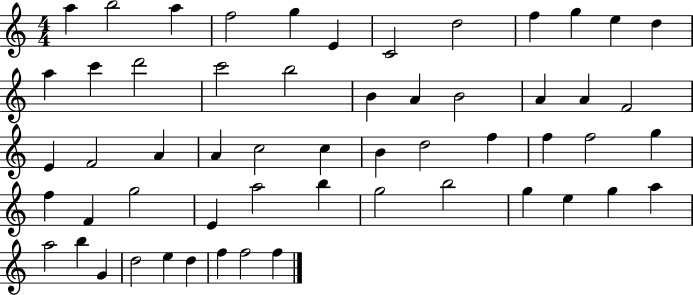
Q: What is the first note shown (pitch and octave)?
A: A5